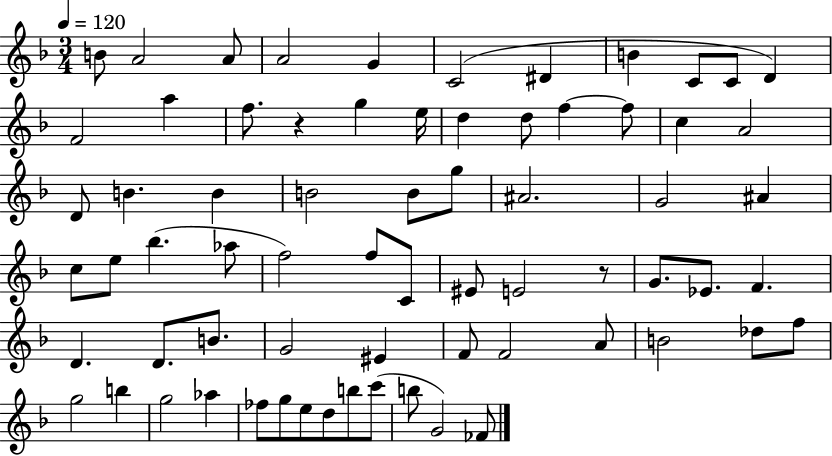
{
  \clef treble
  \numericTimeSignature
  \time 3/4
  \key f \major
  \tempo 4 = 120
  b'8 a'2 a'8 | a'2 g'4 | c'2( dis'4 | b'4 c'8 c'8 d'4) | \break f'2 a''4 | f''8. r4 g''4 e''16 | d''4 d''8 f''4~ f''8 | c''4 a'2 | \break d'8 b'4. b'4 | b'2 b'8 g''8 | ais'2. | g'2 ais'4 | \break c''8 e''8 bes''4.( aes''8 | f''2) f''8 c'8 | eis'8 e'2 r8 | g'8. ees'8. f'4. | \break d'4. d'8. b'8. | g'2 eis'4 | f'8 f'2 a'8 | b'2 des''8 f''8 | \break g''2 b''4 | g''2 aes''4 | fes''8 g''8 e''8 d''8 b''8 c'''8( | b''8 g'2) fes'8 | \break \bar "|."
}